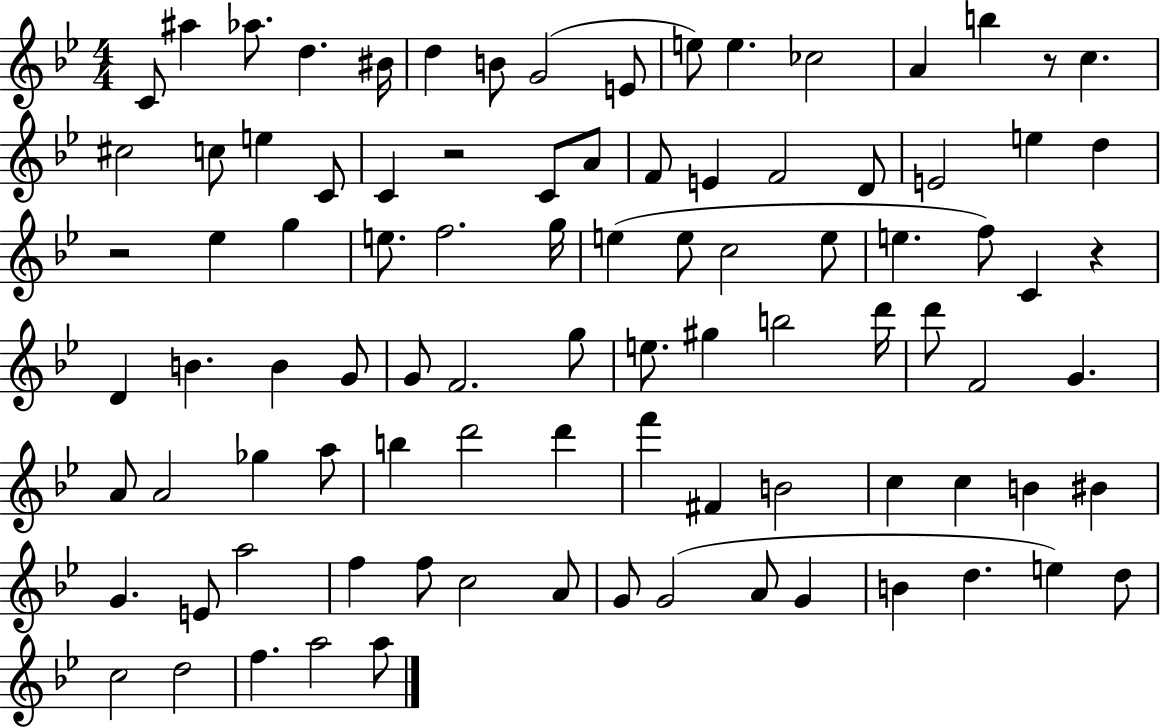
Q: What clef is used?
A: treble